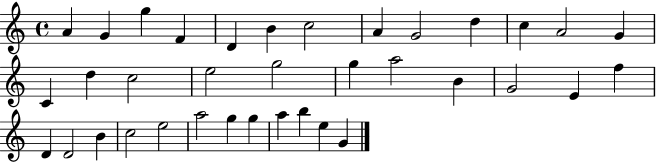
A4/q G4/q G5/q F4/q D4/q B4/q C5/h A4/q G4/h D5/q C5/q A4/h G4/q C4/q D5/q C5/h E5/h G5/h G5/q A5/h B4/q G4/h E4/q F5/q D4/q D4/h B4/q C5/h E5/h A5/h G5/q G5/q A5/q B5/q E5/q G4/q